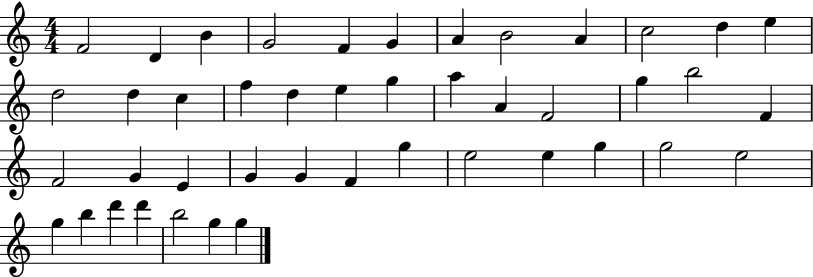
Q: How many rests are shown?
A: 0